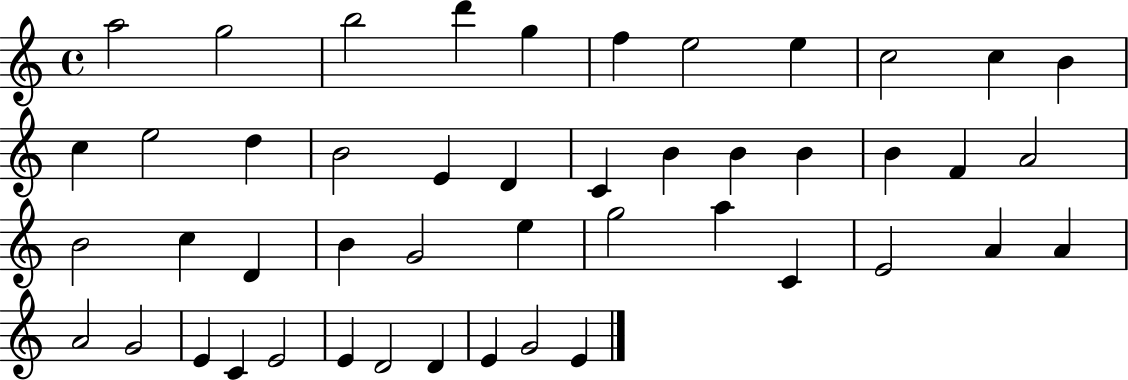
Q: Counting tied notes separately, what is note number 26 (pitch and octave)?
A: C5